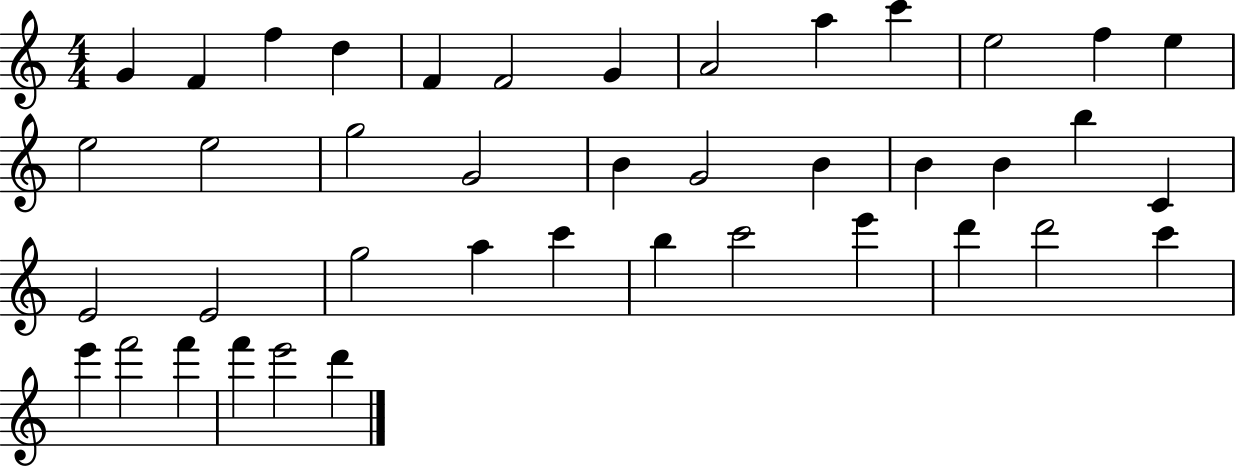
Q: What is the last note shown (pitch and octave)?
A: D6